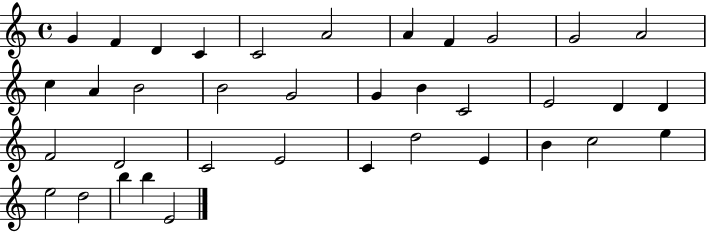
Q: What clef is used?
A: treble